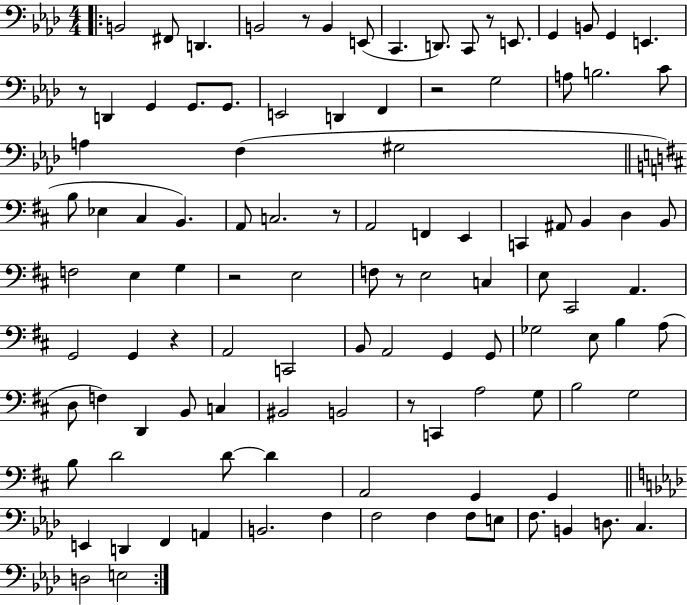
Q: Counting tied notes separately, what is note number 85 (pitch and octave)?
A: D2